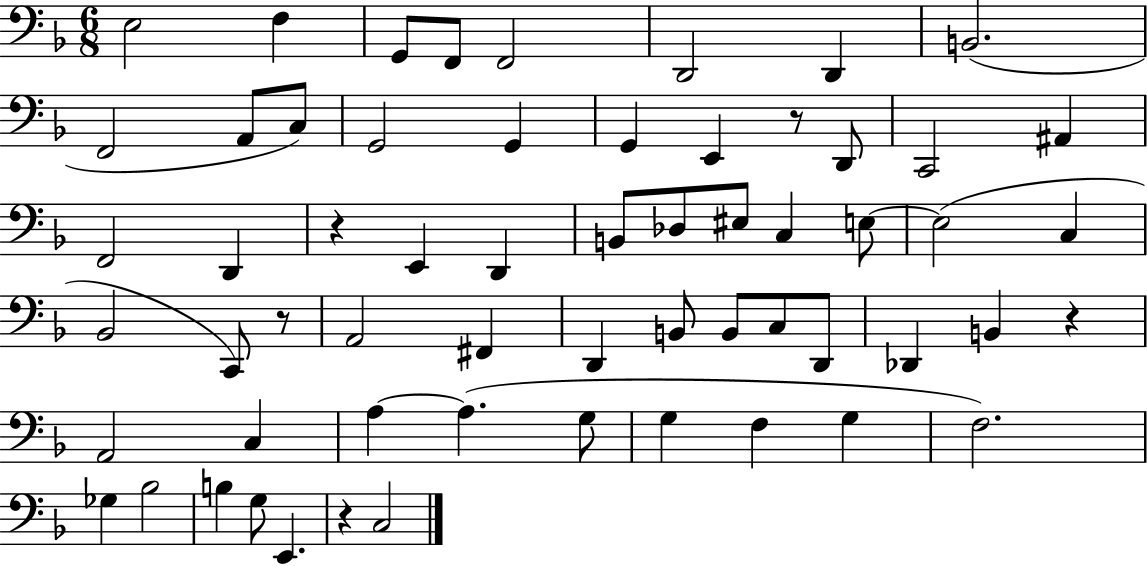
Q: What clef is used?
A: bass